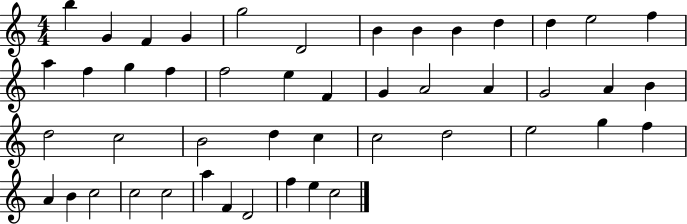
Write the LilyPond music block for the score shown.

{
  \clef treble
  \numericTimeSignature
  \time 4/4
  \key c \major
  b''4 g'4 f'4 g'4 | g''2 d'2 | b'4 b'4 b'4 d''4 | d''4 e''2 f''4 | \break a''4 f''4 g''4 f''4 | f''2 e''4 f'4 | g'4 a'2 a'4 | g'2 a'4 b'4 | \break d''2 c''2 | b'2 d''4 c''4 | c''2 d''2 | e''2 g''4 f''4 | \break a'4 b'4 c''2 | c''2 c''2 | a''4 f'4 d'2 | f''4 e''4 c''2 | \break \bar "|."
}